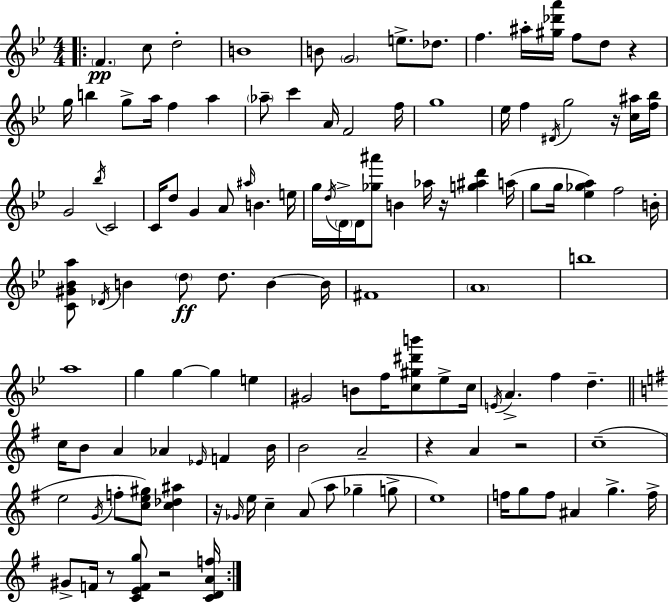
F4/q. C5/e D5/h B4/w B4/e G4/h E5/e. Db5/e. F5/q. A#5/s [G#5,Db6,A6]/s F5/e D5/e R/q G5/s B5/q G5/e A5/s F5/q A5/q Ab5/e C6/q A4/s F4/h F5/s G5/w Eb5/s F5/q {D#4/s} G5/h R/s [C5,A#5]/s [F5,Bb5]/s G4/h {Bb5/s} C4/h C4/s D5/e G4/q A4/e {A#5/s} B4/q. E5/s G5/s {D5/s} D4/s D4/s [Gb5,A#6]/e B4/q Ab5/s R/s [G5,A#5,D6]/q A5/s G5/e G5/s [Eb5,Gb5,A5]/q F5/h B4/s [C4,G#4,Bb4,A5]/e {Db4/s} B4/q D5/e D5/e. B4/q B4/s F#4/w A4/w B5/w A5/w G5/q G5/q G5/q E5/q G#4/h B4/e F5/s [C5,G#5,D#6,B6]/e Eb5/e C5/s {E4/s} A4/q. F5/q D5/q. C5/s B4/e A4/q Ab4/q {Eb4/s} F4/q B4/s B4/h A4/h R/q A4/q R/h C5/w E5/h {G4/s} F5/e [C5,E5,G#5]/e [C5,Db5,A#5]/q R/s {Gb4/s} E5/s C5/q A4/e A5/e Gb5/q G5/e E5/w F5/s G5/e F5/e A#4/q G5/q. F5/s G#4/e F4/s R/e [C4,E4,F4,G5]/e R/h [C4,D4,A4,F5]/s